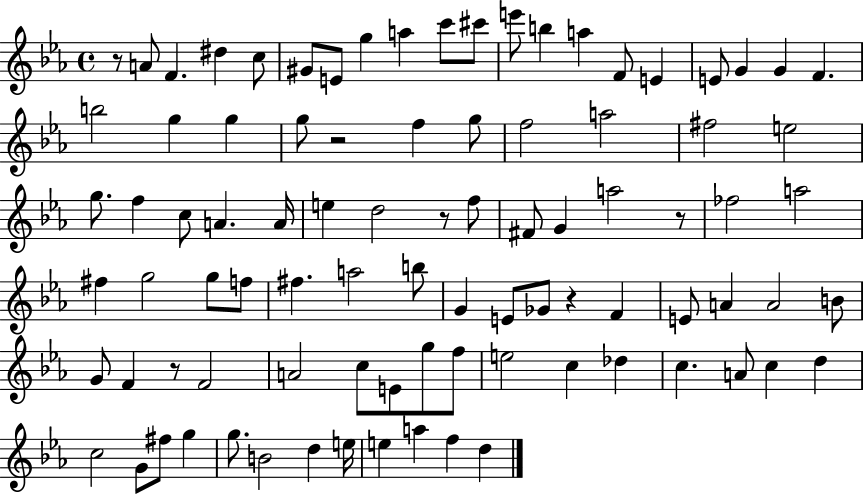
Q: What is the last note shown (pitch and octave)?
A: D5